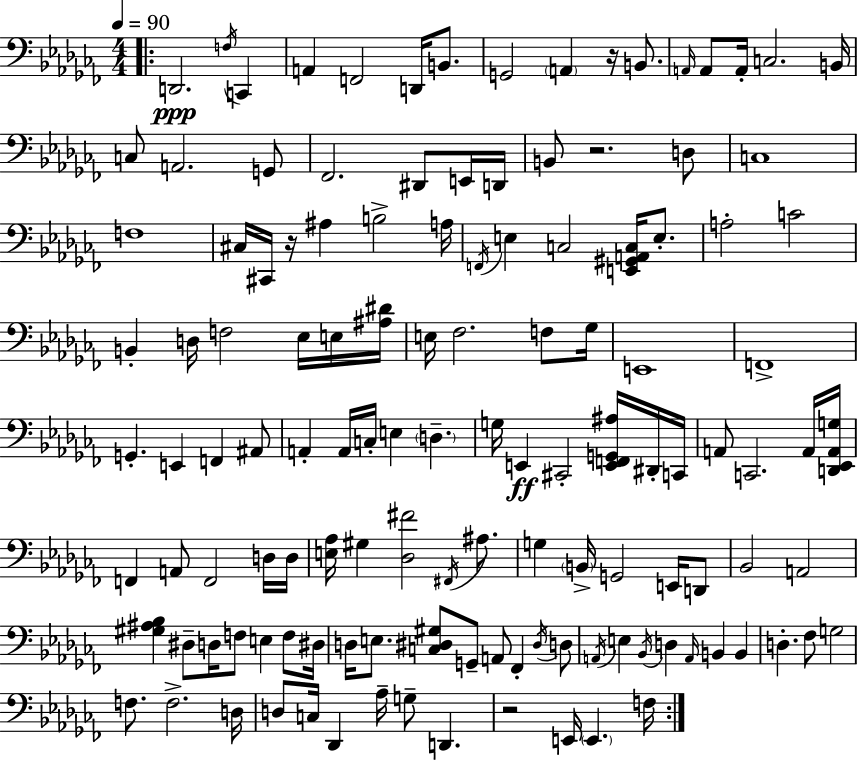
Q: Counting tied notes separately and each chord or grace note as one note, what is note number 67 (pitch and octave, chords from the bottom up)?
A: C2